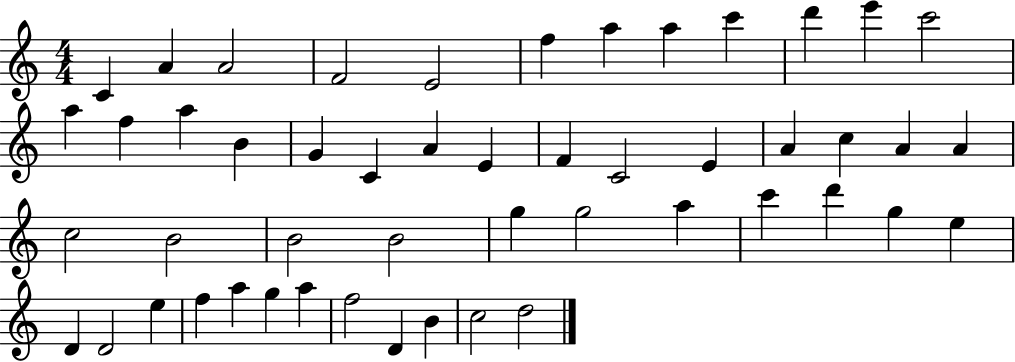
{
  \clef treble
  \numericTimeSignature
  \time 4/4
  \key c \major
  c'4 a'4 a'2 | f'2 e'2 | f''4 a''4 a''4 c'''4 | d'''4 e'''4 c'''2 | \break a''4 f''4 a''4 b'4 | g'4 c'4 a'4 e'4 | f'4 c'2 e'4 | a'4 c''4 a'4 a'4 | \break c''2 b'2 | b'2 b'2 | g''4 g''2 a''4 | c'''4 d'''4 g''4 e''4 | \break d'4 d'2 e''4 | f''4 a''4 g''4 a''4 | f''2 d'4 b'4 | c''2 d''2 | \break \bar "|."
}